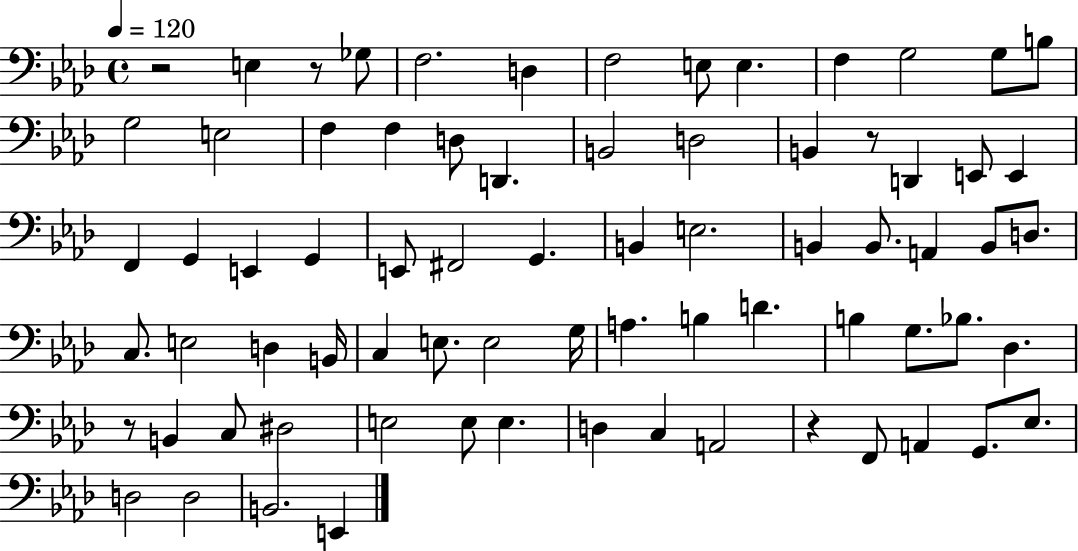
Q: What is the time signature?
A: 4/4